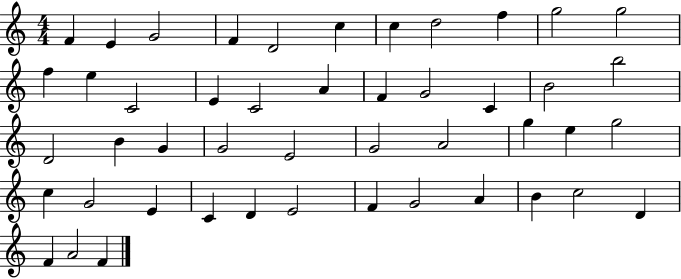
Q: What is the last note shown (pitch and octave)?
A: F4